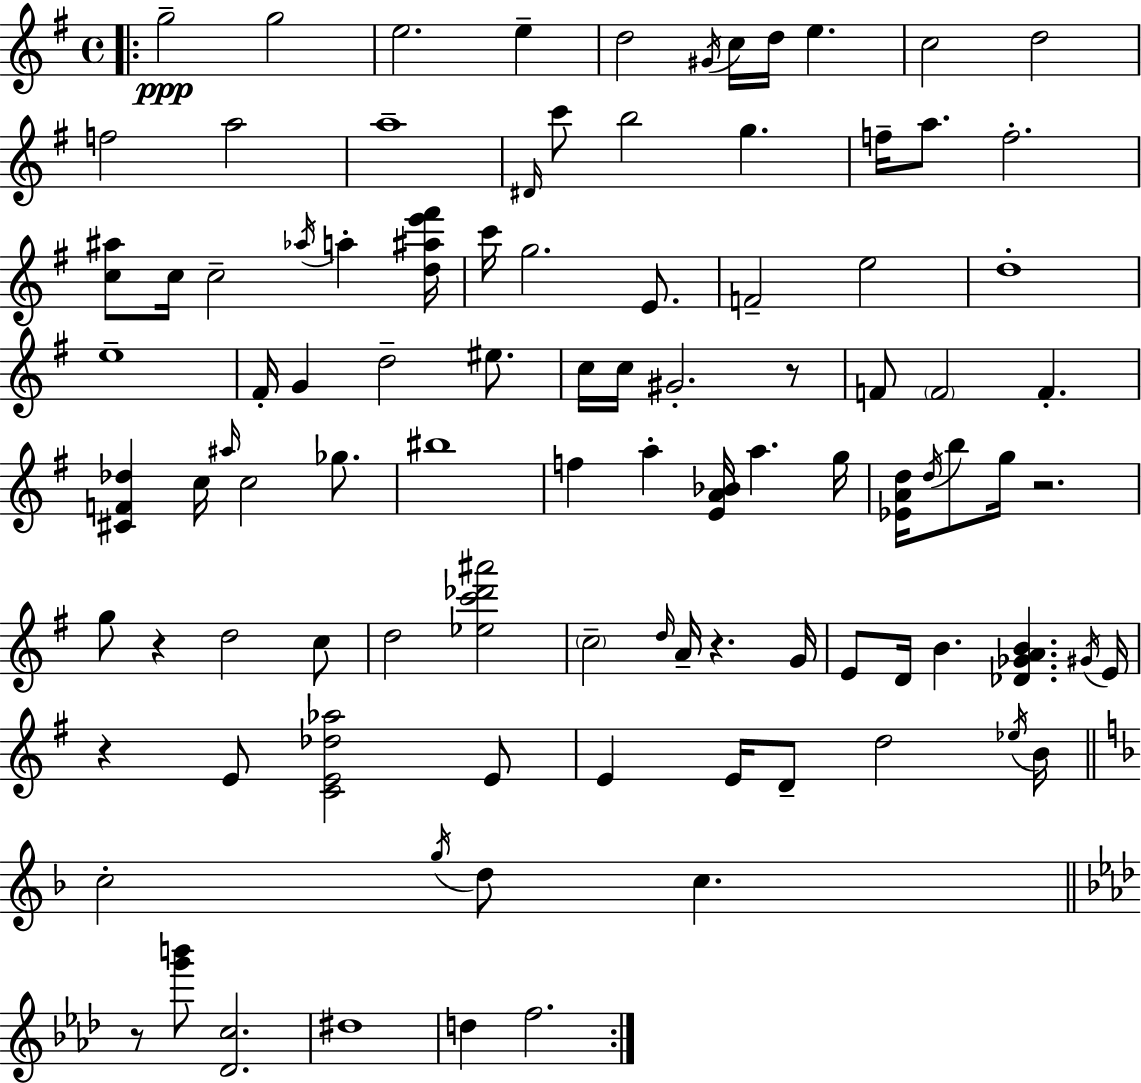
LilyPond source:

{
  \clef treble
  \time 4/4
  \defaultTimeSignature
  \key e \minor
  \repeat volta 2 { \bar ".|:" g''2--\ppp g''2 | e''2. e''4-- | d''2 \acciaccatura { gis'16 } c''16 d''16 e''4. | c''2 d''2 | \break f''2 a''2 | a''1-- | \grace { dis'16 } c'''8 b''2 g''4. | f''16-- a''8. f''2.-. | \break <c'' ais''>8 c''16 c''2-- \acciaccatura { aes''16 } a''4-. <d'' ais'' e''' fis'''>16 | c'''16 g''2. e'8. | f'2-- e''2 | d''1-. | \break e''1-- | fis'16-. g'4 d''2-- eis''8. | c''16 c''16 gis'2.-. r8 | f'8 \parenthesize f'2 f'4.-. | \break <cis' f' des''>4 c''16 \grace { ais''16 } c''2 ges''8. | bis''1 | f''4 a''4-. <e' a' bes'>16 a''4. g''16 | <ees' a' d''>16 \acciaccatura { d''16 } b''8 g''16 r2. | \break g''8 r4 d''2 c''8 | d''2 <ees'' c''' des''' ais'''>2 | \parenthesize c''2-- \grace { d''16 } a'16-- r4. g'16 | e'8 d'16 b'4. <des' ges' a' b'>4. \acciaccatura { gis'16 } e'16 | \break r4 e'8 <c' e' des'' aes''>2 e'8 | e'4 e'16 d'8-- d''2 \acciaccatura { ees''16 } b'16 | \bar "||" \break \key f \major c''2-. \acciaccatura { g''16 } d''8 c''4. | \bar "||" \break \key f \minor r8 <g''' b'''>8 <des' c''>2. | dis''1 | d''4 f''2. | }
}